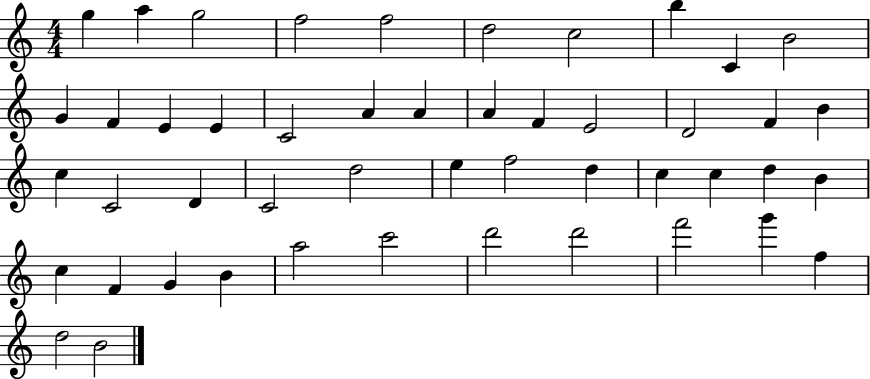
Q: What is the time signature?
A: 4/4